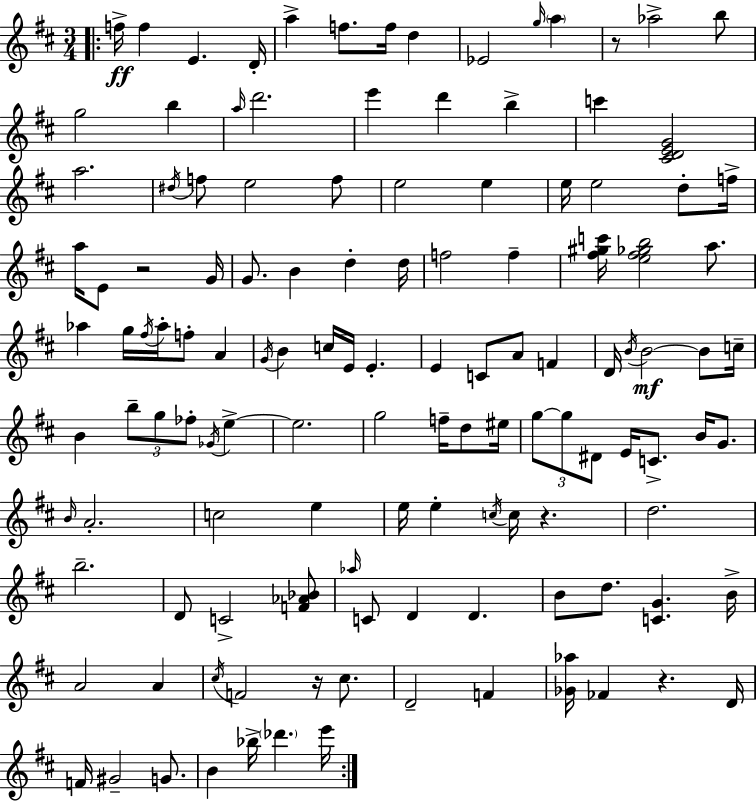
{
  \clef treble
  \numericTimeSignature
  \time 3/4
  \key d \major
  \repeat volta 2 { \bar ".|:" f''16->\ff f''4 e'4. d'16-. | a''4-> f''8. f''16 d''4 | ees'2 \grace { g''16 } \parenthesize a''4 | r8 aes''2-> b''8 | \break g''2 b''4 | \grace { a''16 } d'''2. | e'''4 d'''4 b''4-> | c'''4 <cis' d' e' g'>2 | \break a''2. | \acciaccatura { dis''16 } f''8 e''2 f''8 | e''2 e''4 | e''16 e''2 d''8-. f''16-> | \break a''16 e'8 r2 g'16 | g'8. b'4 d''4-. d''16 | f''2 f''4-- | <fis'' gis'' c'''>16 <e'' fis'' ges'' b''>2 a''8. | \break aes''4 g''16 \acciaccatura { fis''16 } aes''16-. f''8-. a'4 | \acciaccatura { g'16 } b'4 c''16 e'16 e'4.-. | e'4 c'8 a'8 f'4 | d'16 \acciaccatura { b'16 }\mf b'2~ b'8 c''16-- | \break b'4 \tuplet 3/2 { b''8-- g''8 fes''8-. } \acciaccatura { ges'16 } e''4->~ | e''2. | g''2 f''16-- d''8 eis''16 | \tuplet 3/2 { g''8~ g''8 dis'8 } e'16 c'8.-> b'16 g'8. | \break \grace { b'16 } a'2.-. | c''2 e''4 | e''16 e''4-. \acciaccatura { c''16 } c''16 r4. | d''2. | \break b''2.-- | d'8 c'2-> <f' aes' bes'>8 | \grace { aes''16 } c'8 d'4 d'4. | b'8 d''8. <c' g'>4. b'16-> | \break a'2 a'4 | \acciaccatura { cis''16 } f'2 r16 cis''8. | d'2-- f'4 | <ges' aes''>16 fes'4 r4. d'16 | \break f'16 gis'2-- g'8. | b'4 bes''16-> \parenthesize des'''4. e'''16 | }
}